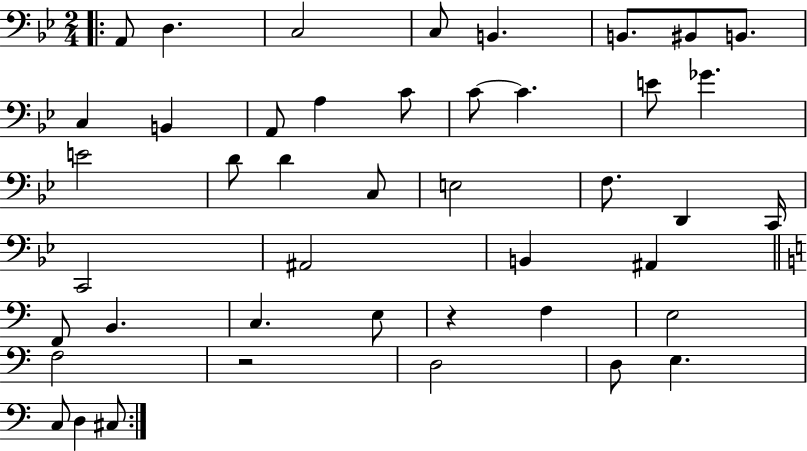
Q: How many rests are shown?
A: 2